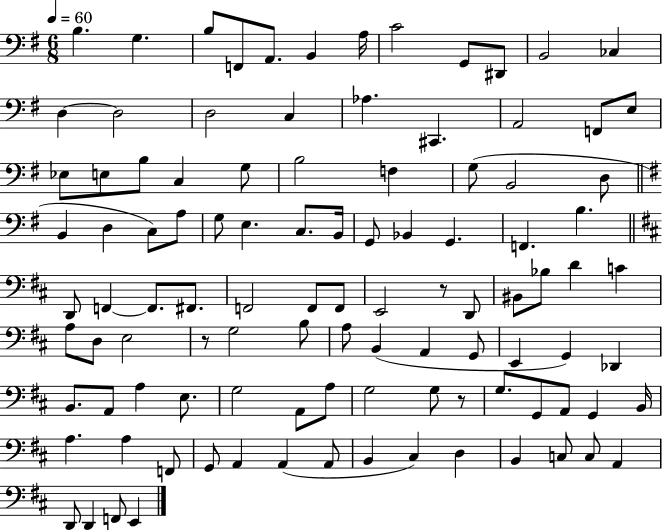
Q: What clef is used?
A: bass